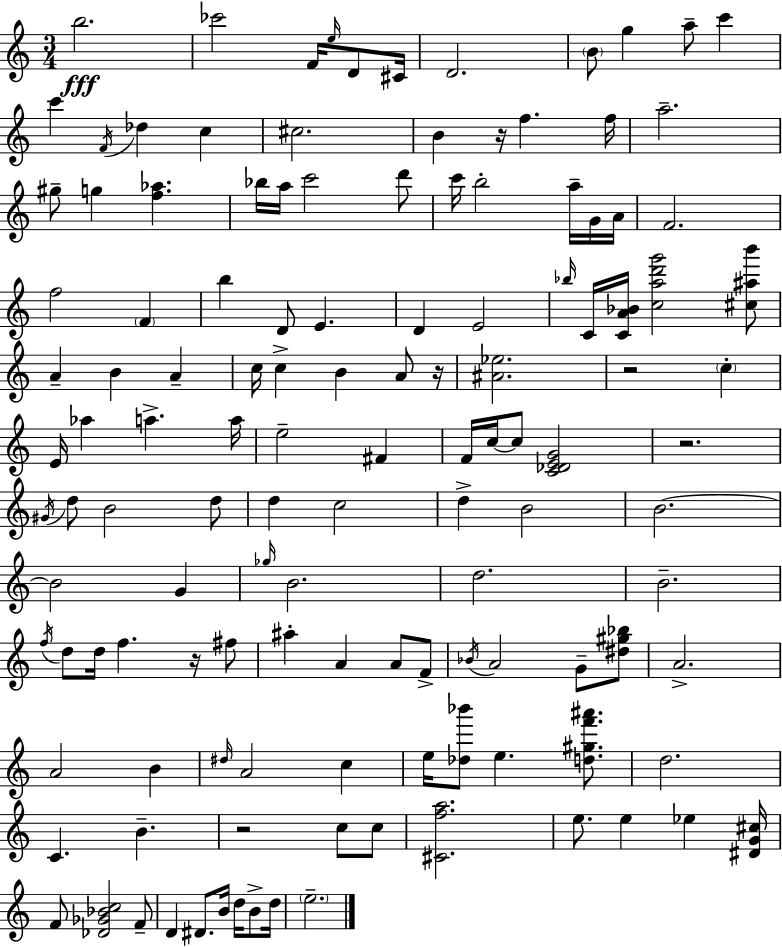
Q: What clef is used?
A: treble